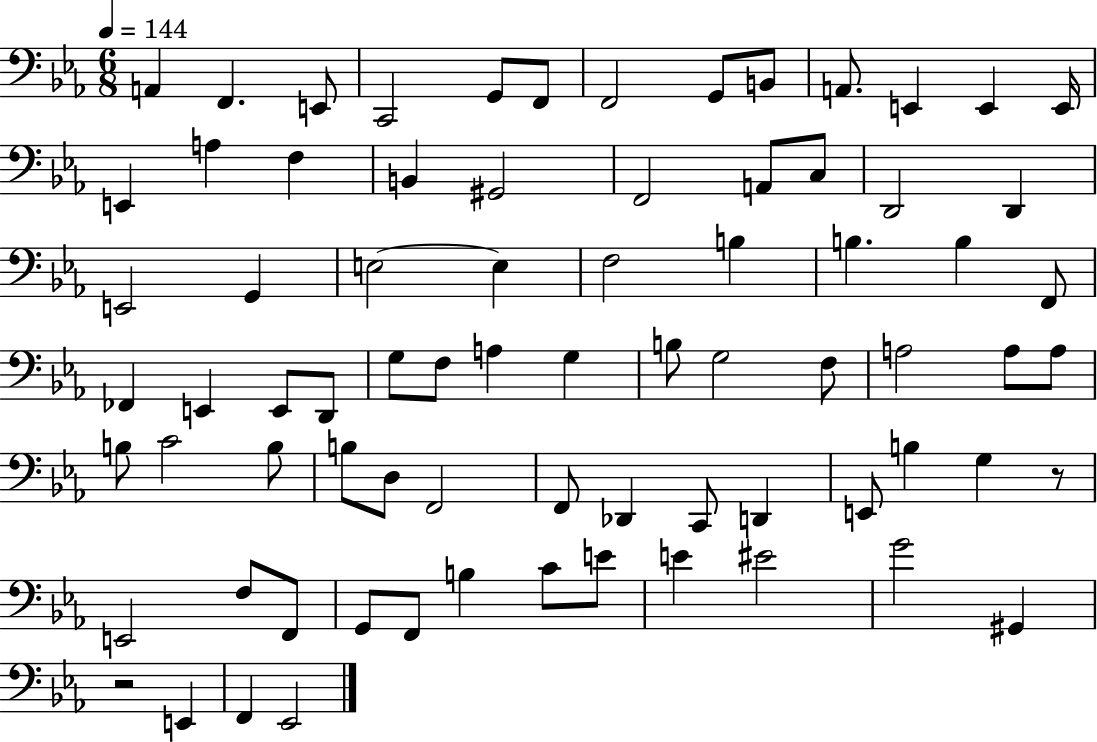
A2/q F2/q. E2/e C2/h G2/e F2/e F2/h G2/e B2/e A2/e. E2/q E2/q E2/s E2/q A3/q F3/q B2/q G#2/h F2/h A2/e C3/e D2/h D2/q E2/h G2/q E3/h E3/q F3/h B3/q B3/q. B3/q F2/e Fb2/q E2/q E2/e D2/e G3/e F3/e A3/q G3/q B3/e G3/h F3/e A3/h A3/e A3/e B3/e C4/h B3/e B3/e D3/e F2/h F2/e Db2/q C2/e D2/q E2/e B3/q G3/q R/e E2/h F3/e F2/e G2/e F2/e B3/q C4/e E4/e E4/q E#4/h G4/h G#2/q R/h E2/q F2/q Eb2/h